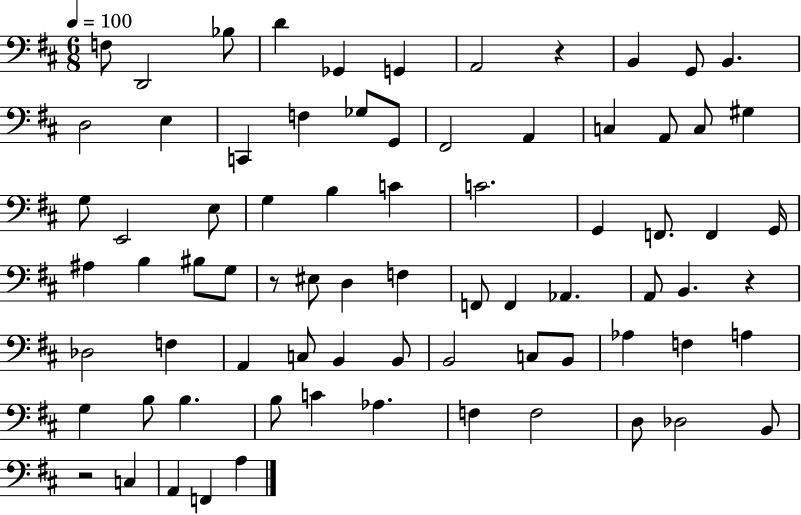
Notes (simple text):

F3/e D2/h Bb3/e D4/q Gb2/q G2/q A2/h R/q B2/q G2/e B2/q. D3/h E3/q C2/q F3/q Gb3/e G2/e F#2/h A2/q C3/q A2/e C3/e G#3/q G3/e E2/h E3/e G3/q B3/q C4/q C4/h. G2/q F2/e. F2/q G2/s A#3/q B3/q B#3/e G3/e R/e E#3/e D3/q F3/q F2/e F2/q Ab2/q. A2/e B2/q. R/q Db3/h F3/q A2/q C3/e B2/q B2/e B2/h C3/e B2/e Ab3/q F3/q A3/q G3/q B3/e B3/q. B3/e C4/q Ab3/q. F3/q F3/h D3/e Db3/h B2/e R/h C3/q A2/q F2/q A3/q